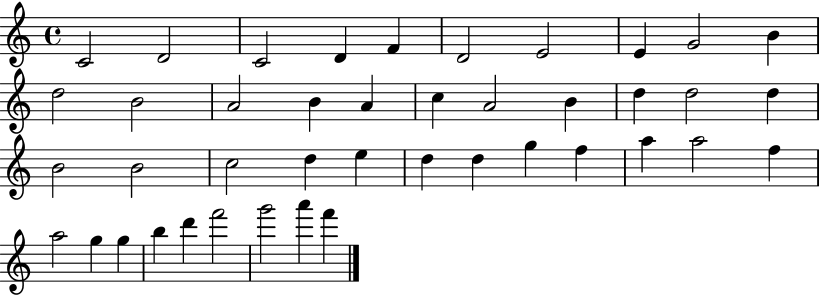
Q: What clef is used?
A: treble